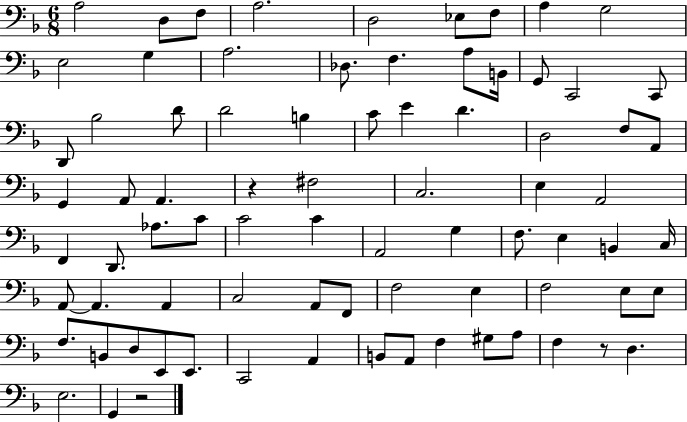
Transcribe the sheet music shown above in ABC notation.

X:1
T:
M:6/8
L:1/8
K:F clef=bass
A,4 D, F, | A,6 | D,4 _E, F, | A,2 G,4 |
E,4 G,2 | A,6 | _D,3/2 F,3 A, =B,,/2 | G,, C,,4 C,, |
D,, B,4 D | D4 =B,2 | C E2 D3 | D,4 F, A,, |
G,,2 A,, A,,3 | z2 ^F,4 | C,6 | E,2 A,,4 |
F,,2 D,,3/2 _A,3/2 C | C4 C2 | A,,4 G,2 | F,3/2 E,2 =B,,2 C,/2 |
A,,- A,,3 A,,2 | C,4 A,, F,, | F,4 E,2 | F,4 E, E, |
F,3/2 =B,, D, E,, E,,3/2 | C,,4 A,,2 | =B,, A,, F,2 ^G, A, | F,2 z D,3 |
E,6 | G,,2 z4 |]